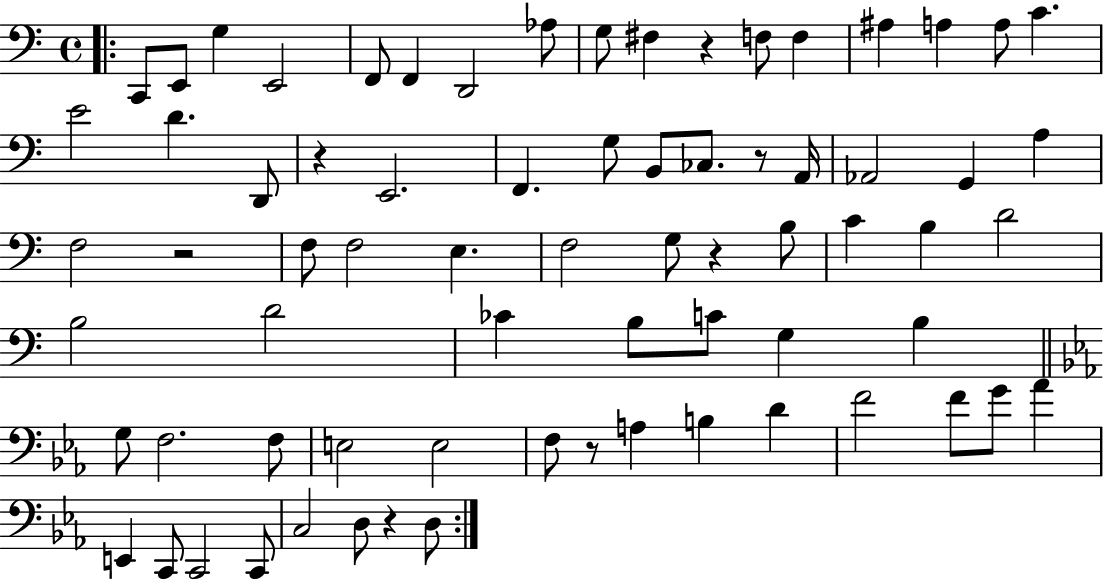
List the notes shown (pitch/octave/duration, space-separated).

C2/e E2/e G3/q E2/h F2/e F2/q D2/h Ab3/e G3/e F#3/q R/q F3/e F3/q A#3/q A3/q A3/e C4/q. E4/h D4/q. D2/e R/q E2/h. F2/q. G3/e B2/e Cb3/e. R/e A2/s Ab2/h G2/q A3/q F3/h R/h F3/e F3/h E3/q. F3/h G3/e R/q B3/e C4/q B3/q D4/h B3/h D4/h Cb4/q B3/e C4/e G3/q B3/q G3/e F3/h. F3/e E3/h E3/h F3/e R/e A3/q B3/q D4/q F4/h F4/e G4/e Ab4/q E2/q C2/e C2/h C2/e C3/h D3/e R/q D3/e